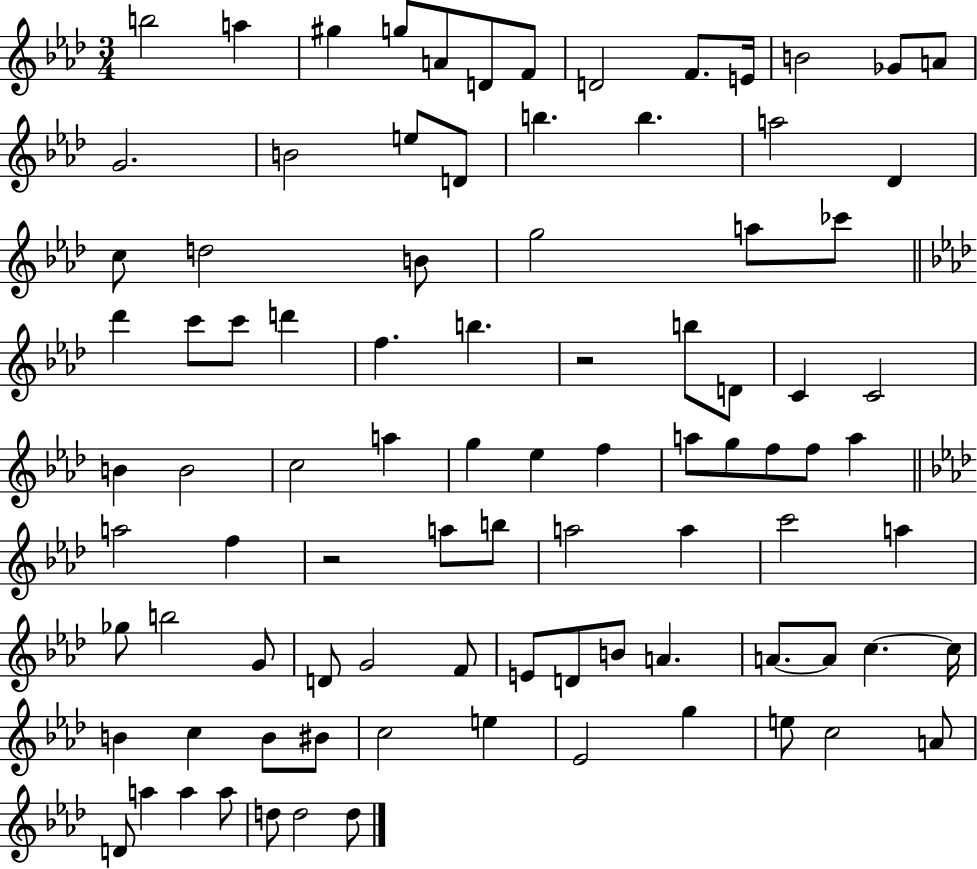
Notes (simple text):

B5/h A5/q G#5/q G5/e A4/e D4/e F4/e D4/h F4/e. E4/s B4/h Gb4/e A4/e G4/h. B4/h E5/e D4/e B5/q. B5/q. A5/h Db4/q C5/e D5/h B4/e G5/h A5/e Cb6/e Db6/q C6/e C6/e D6/q F5/q. B5/q. R/h B5/e D4/e C4/q C4/h B4/q B4/h C5/h A5/q G5/q Eb5/q F5/q A5/e G5/e F5/e F5/e A5/q A5/h F5/q R/h A5/e B5/e A5/h A5/q C6/h A5/q Gb5/e B5/h G4/e D4/e G4/h F4/e E4/e D4/e B4/e A4/q. A4/e. A4/e C5/q. C5/s B4/q C5/q B4/e B#4/e C5/h E5/q Eb4/h G5/q E5/e C5/h A4/e D4/e A5/q A5/q A5/e D5/e D5/h D5/e